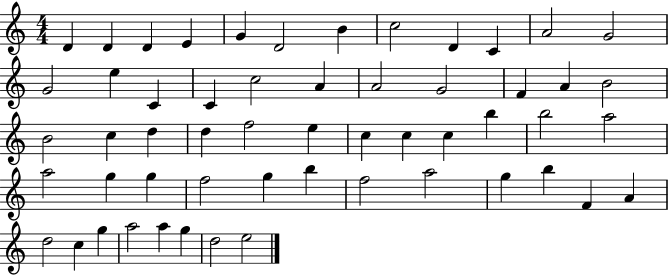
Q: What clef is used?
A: treble